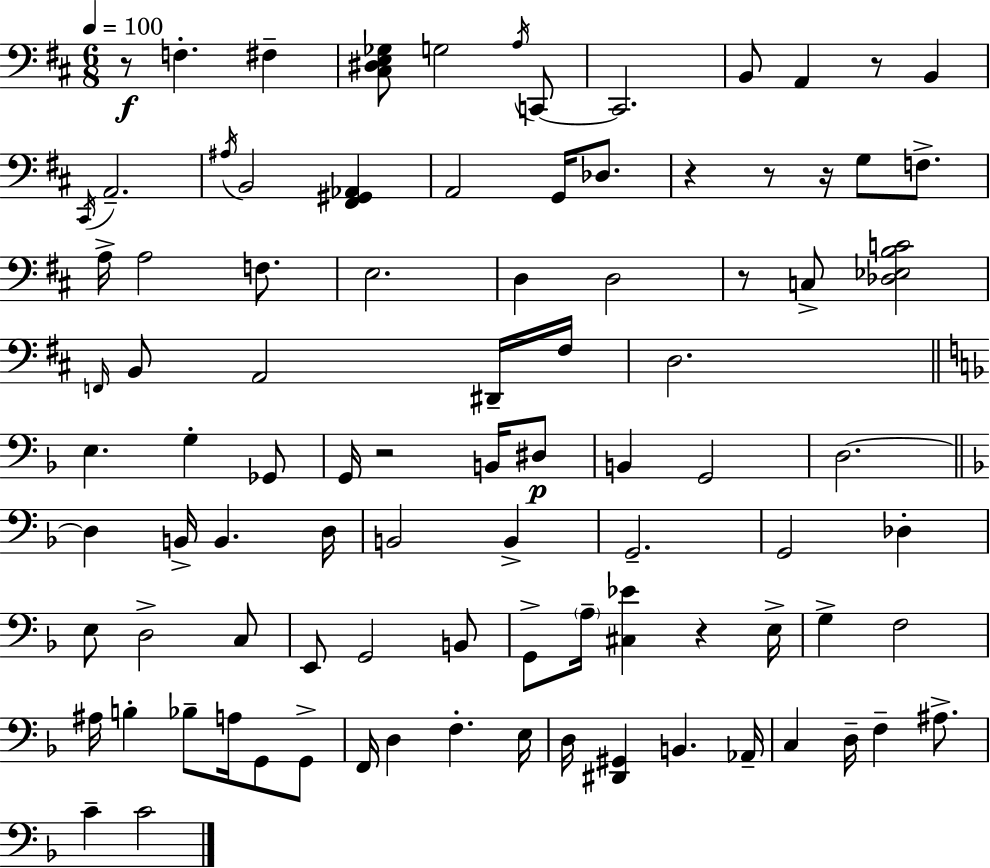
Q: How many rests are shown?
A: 8